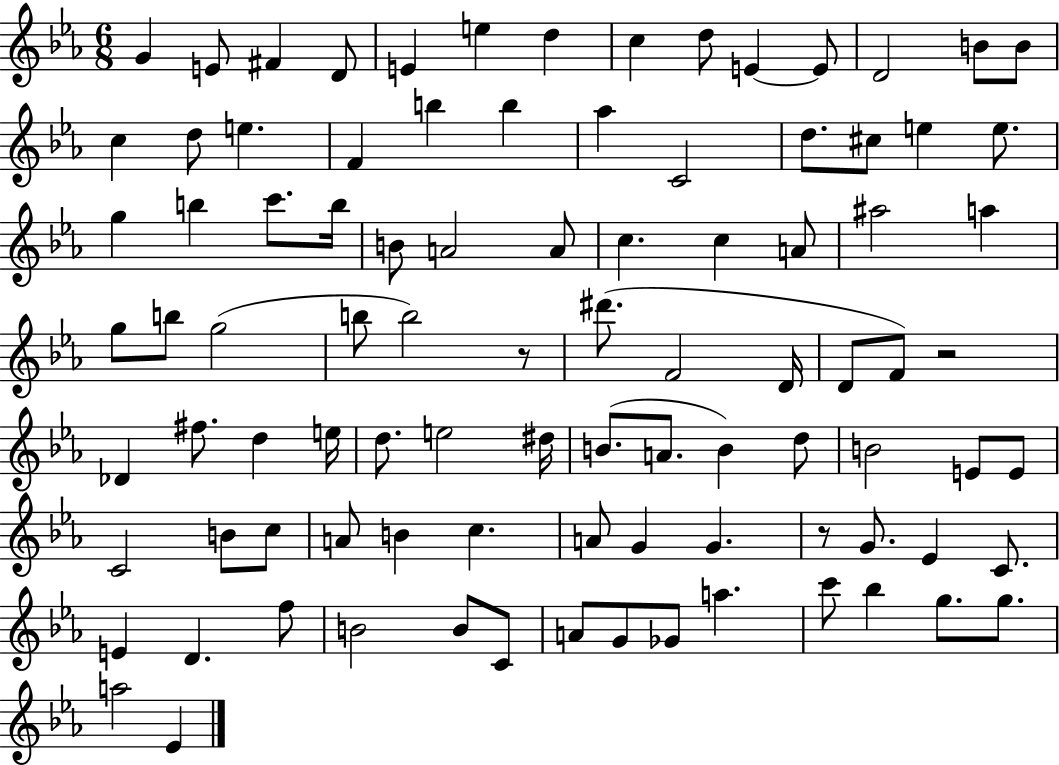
X:1
T:
M:6/8
L:1/8
K:Eb
G2 =E ^F2 D | =E2 =e2 d2 | c2 d =E2- =E | D4 =B =B |
c2 d =e3 | F2 =b2 =b2 | a2 C4 | d3/2 ^c =e2 =e3/2 |
g2 =b2 c'3/2 =b/2 | =B =A4 =A | c3 c2 =A | ^a4 =a2 |
g =b (g4 | =b =b4) z | (^d'3/2 F4 =D/2 | D F) z4 |
_D2 ^f3/2 =d2 =e/2 | d3/2 =e4 ^d/2 | (=B3/2 =A3/2 =B2) d | =B4 =E =E |
C4 =B c | =A =B2 c3 | =A G2 G3 | z G3/2 E2 C3/2 |
=E2 D3 f | =B4 =B C | =A G _G =a3 | c' b2 g3/2 g3/2 |
=a4 E2 |]